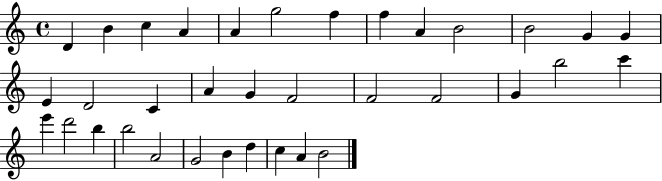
X:1
T:
M:C
L:1/8
K:C
D2 B2 c2 A2 | A2 g4 f2 | f2 A2 B4 | B4 G2 G2 |
E2 D4 C2 | A2 G2 F4 | F4 F4 | G2 b4 c'2 |
e'2 d'4 b2 | b4 A4 | G4 B2 d2 | c2 A2 B4 |]